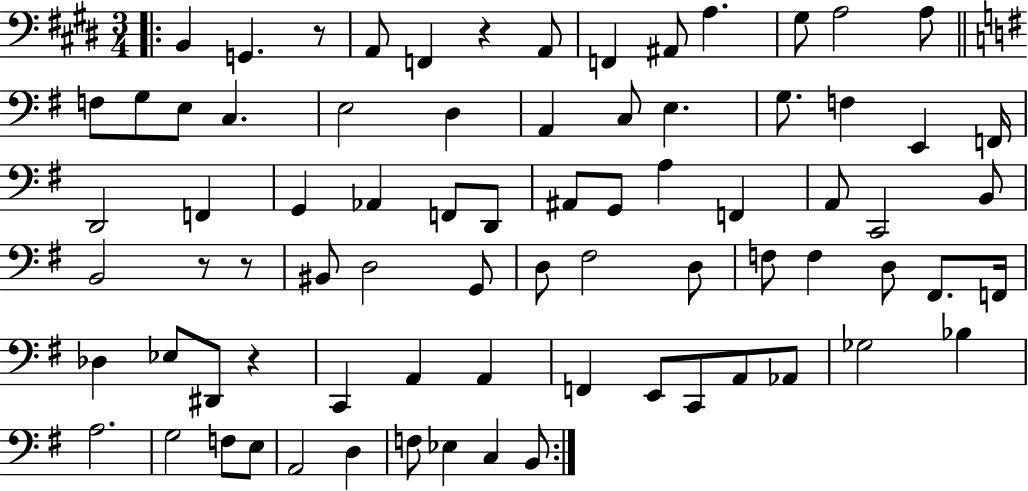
X:1
T:
M:3/4
L:1/8
K:E clef=bass
|: B,,2 =G,,3 z | A,, =F,,2 z2 A,, | =F,,2 ^A,, =A,3 | G, A,4 A, ||
K:G clef=bass
=F, G, E, C,3 | E,4 D,2 | A,,2 C, E,3 | G,3/2 =F,2 E,,2 =F,,/2 |
D,,4 =F,,2 | G,,2 _A,,2 =F,, D,, | ^A,, G,, =A,2 =F,,2 | A,, C,,4 B,, |
B,,4 z z | ^B,, D,4 G,, | D, F,4 D, | =F, =F,2 D, ^F,,3/2 =F,,/2 |
_D,2 _E, ^D,, z2 | C,,2 A,,2 A,,2 | =F,,2 E,, C,, A,, _A,, | _G,4 _B,2 |
A,6 | G,4 =F, E, | A,,4 D,2 | =F, _E,2 C,2 B,, :|